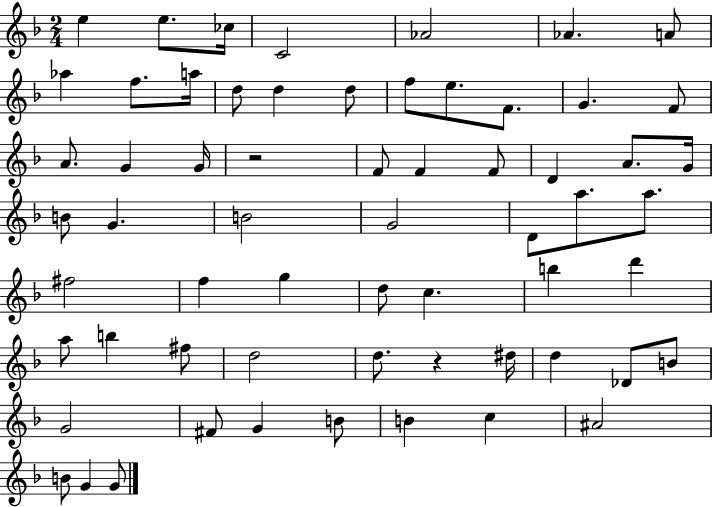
{
  \clef treble
  \numericTimeSignature
  \time 2/4
  \key f \major
  e''4 e''8. ces''16 | c'2 | aes'2 | aes'4. a'8 | \break aes''4 f''8. a''16 | d''8 d''4 d''8 | f''8 e''8. f'8. | g'4. f'8 | \break a'8. g'4 g'16 | r2 | f'8 f'4 f'8 | d'4 a'8. g'16 | \break b'8 g'4. | b'2 | g'2 | d'8 a''8. a''8. | \break fis''2 | f''4 g''4 | d''8 c''4. | b''4 d'''4 | \break a''8 b''4 fis''8 | d''2 | d''8. r4 dis''16 | d''4 des'8 b'8 | \break g'2 | fis'8 g'4 b'8 | b'4 c''4 | ais'2 | \break b'8 g'4 g'8 | \bar "|."
}